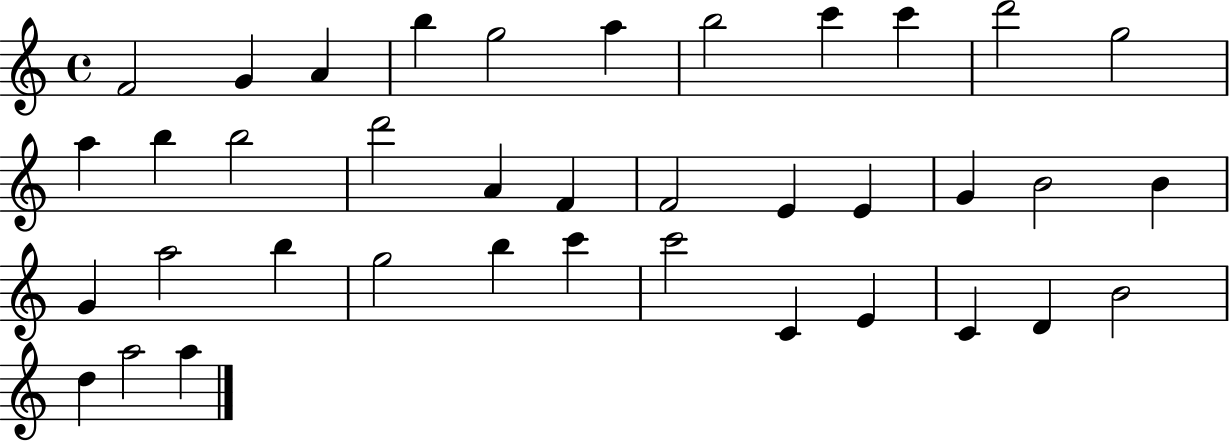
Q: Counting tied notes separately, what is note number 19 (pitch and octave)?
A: E4